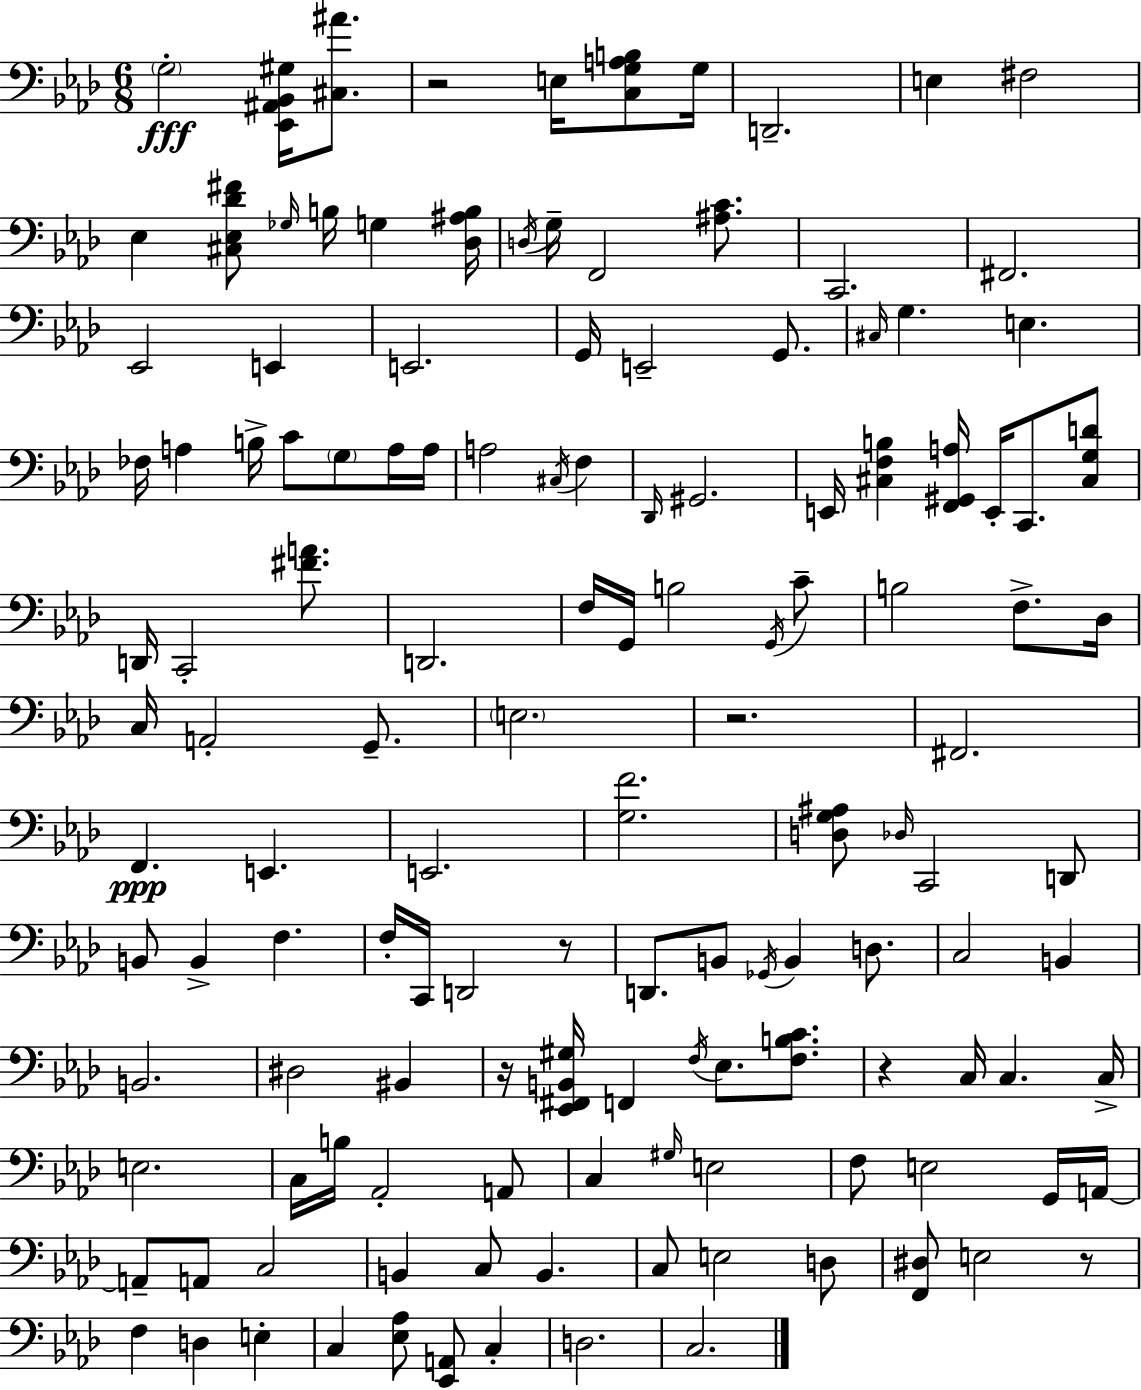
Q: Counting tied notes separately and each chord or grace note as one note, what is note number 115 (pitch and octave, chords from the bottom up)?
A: B2